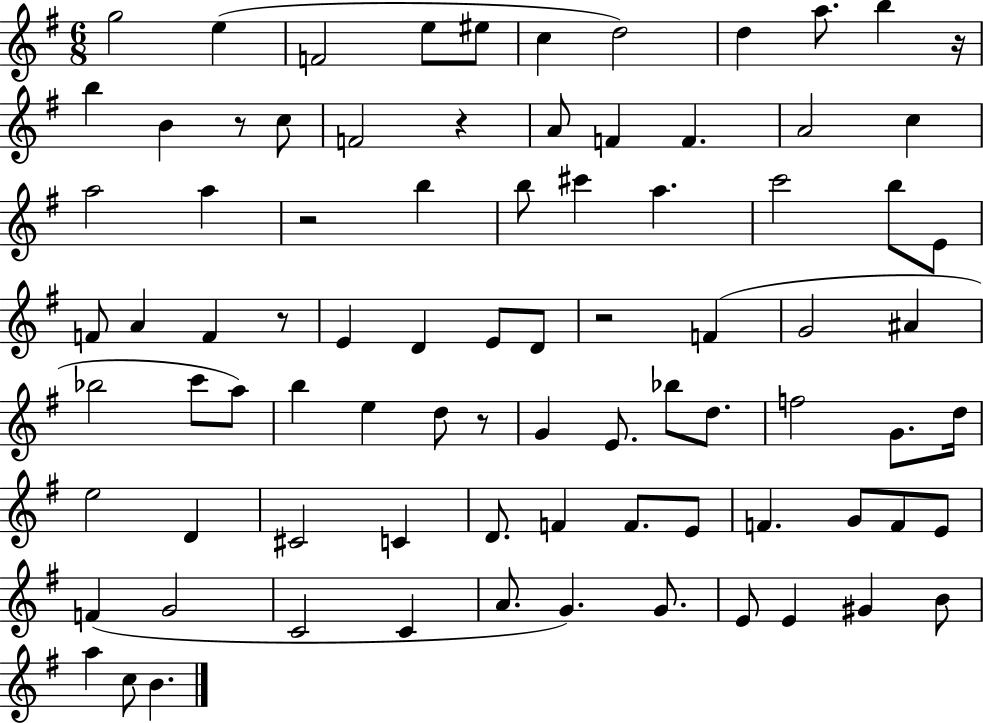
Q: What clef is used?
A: treble